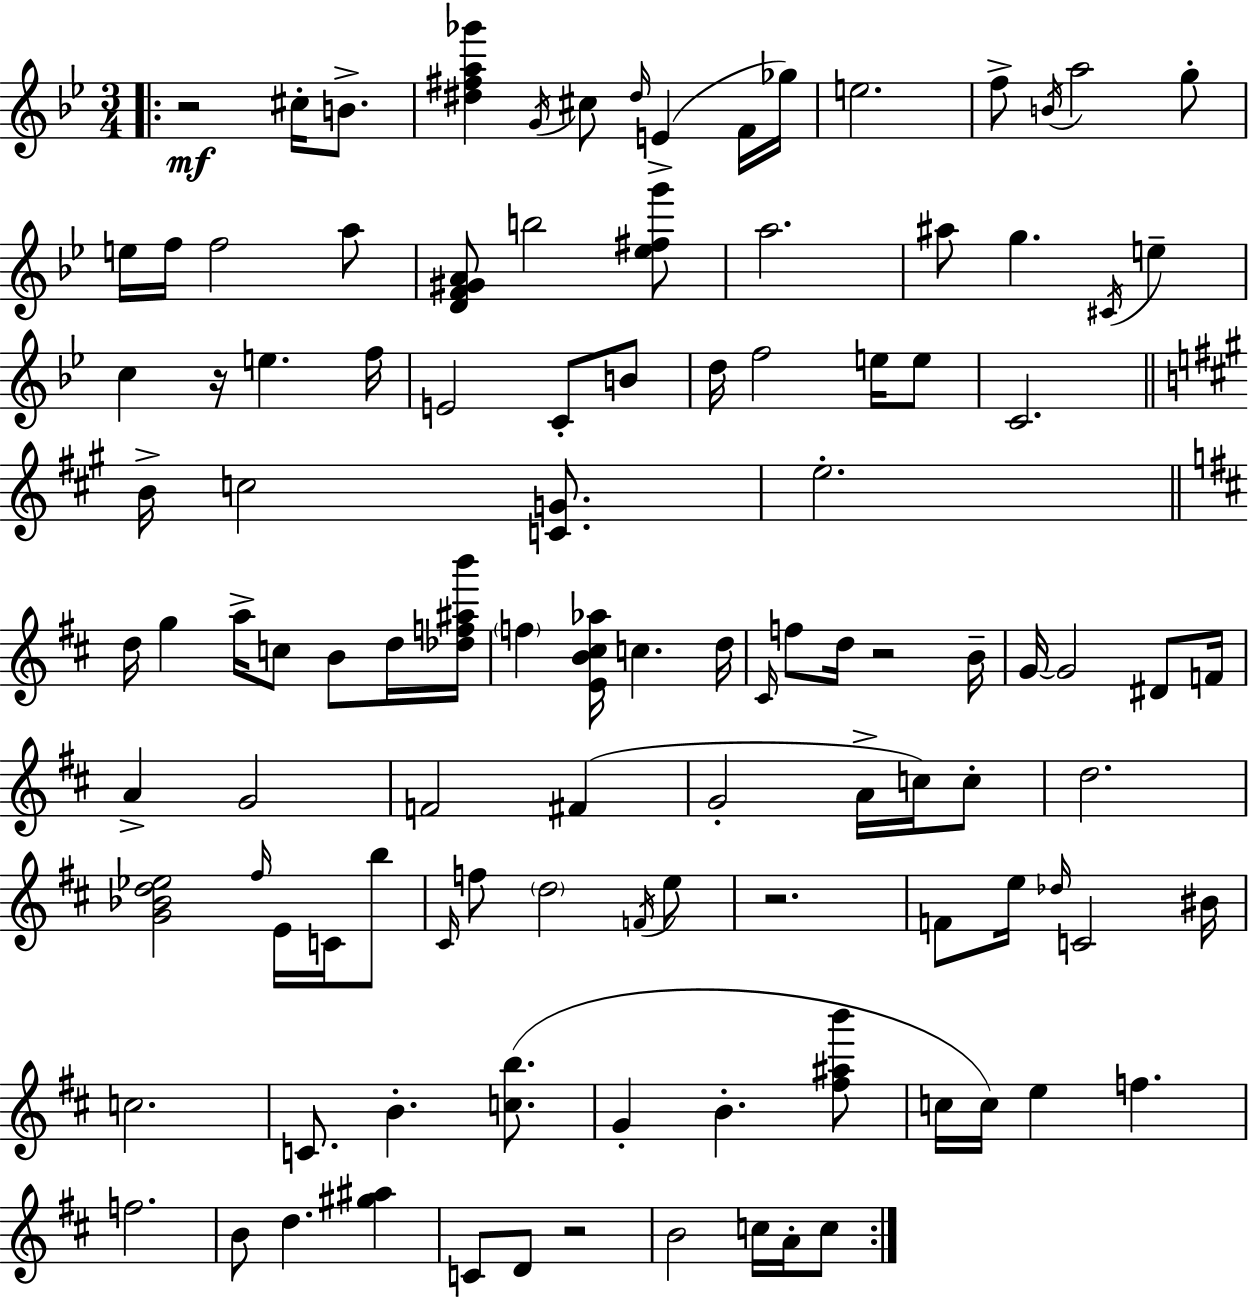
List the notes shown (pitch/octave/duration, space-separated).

R/h C#5/s B4/e. [D#5,F#5,A5,Gb6]/q {G4/s} C#5/e {D#5/s} E4/q F4/s Gb5/s E5/h. F5/e {B4/s} A5/h G5/e E5/s F5/s F5/h A5/e [D4,F4,G#4,A4]/e B5/h [Eb5,F#5,G6]/e A5/h. A#5/e G5/q. {C#4/s} E5/q C5/q R/s E5/q. F5/s E4/h C4/e B4/e D5/s F5/h E5/s E5/e C4/h. B4/s C5/h [C4,G4]/e. E5/h. D5/s G5/q A5/s C5/e B4/e D5/s [Db5,F5,A#5,B6]/s F5/q [E4,B4,C#5,Ab5]/s C5/q. D5/s {C#4/s} F5/e D5/s R/h B4/s G4/s G4/h D#4/e F4/s A4/q G4/h F4/h F#4/q G4/h A4/s C5/s C5/e D5/h. [G4,Bb4,D5,Eb5]/h {F#5/s} E4/s C4/s B5/e {C#4/s} F5/e D5/h {F4/s} E5/e R/h. F4/e E5/s {Db5/s} C4/h B#4/s C5/h. C4/e. B4/q. [C5,B5]/e. G4/q B4/q. [F#5,A#5,B6]/e C5/s C5/s E5/q F5/q. F5/h. B4/e D5/q. [G#5,A#5]/q C4/e D4/e R/h B4/h C5/s A4/s C5/e